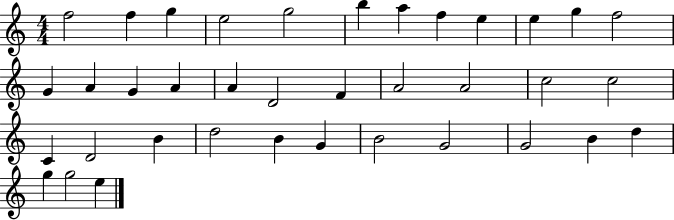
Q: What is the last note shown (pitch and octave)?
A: E5